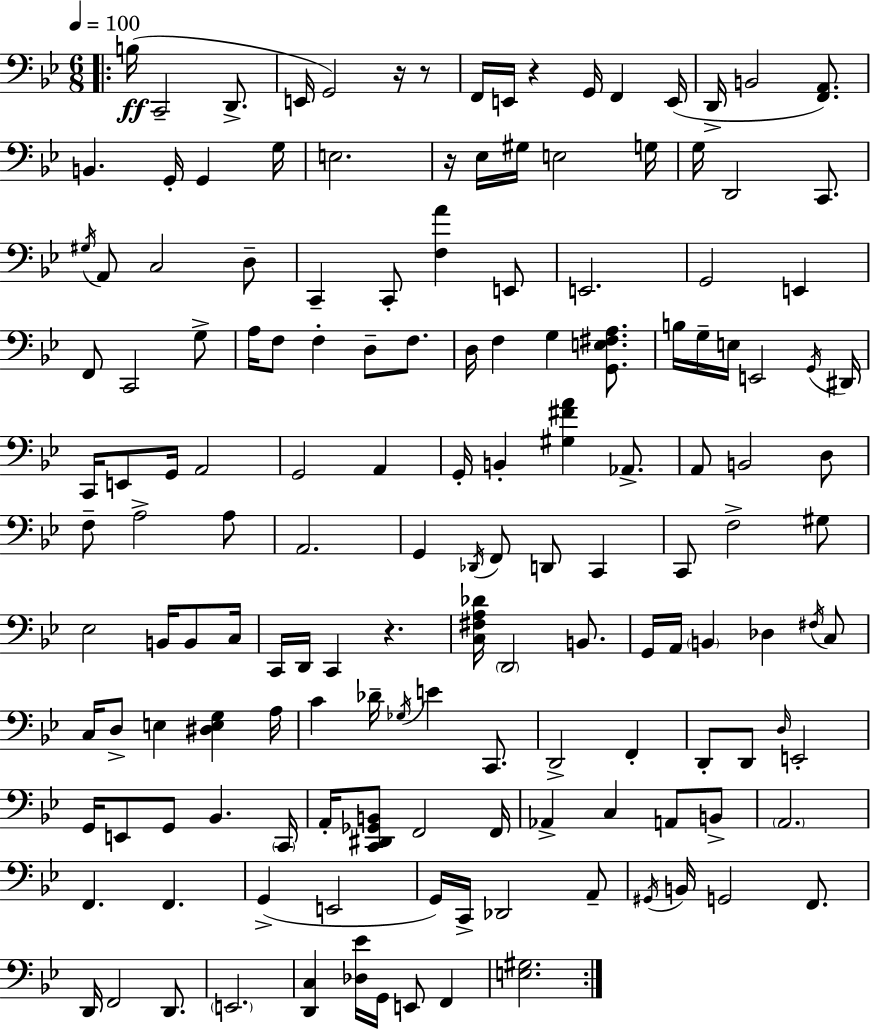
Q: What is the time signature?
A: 6/8